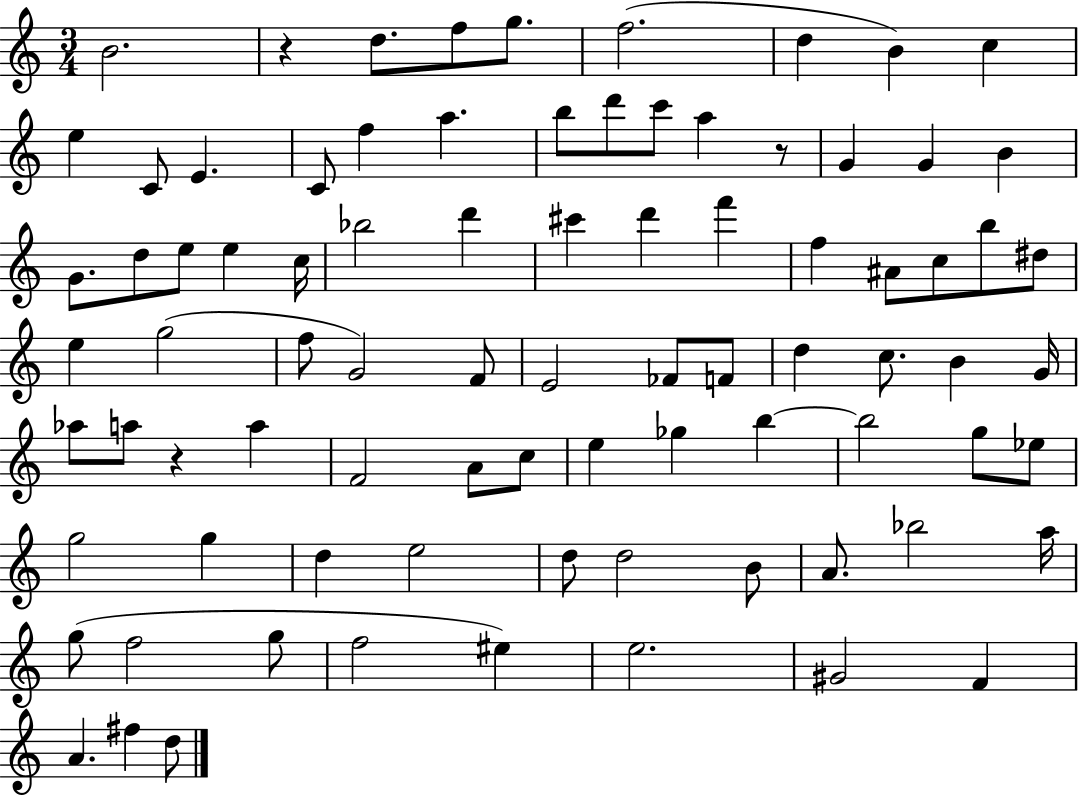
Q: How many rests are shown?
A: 3